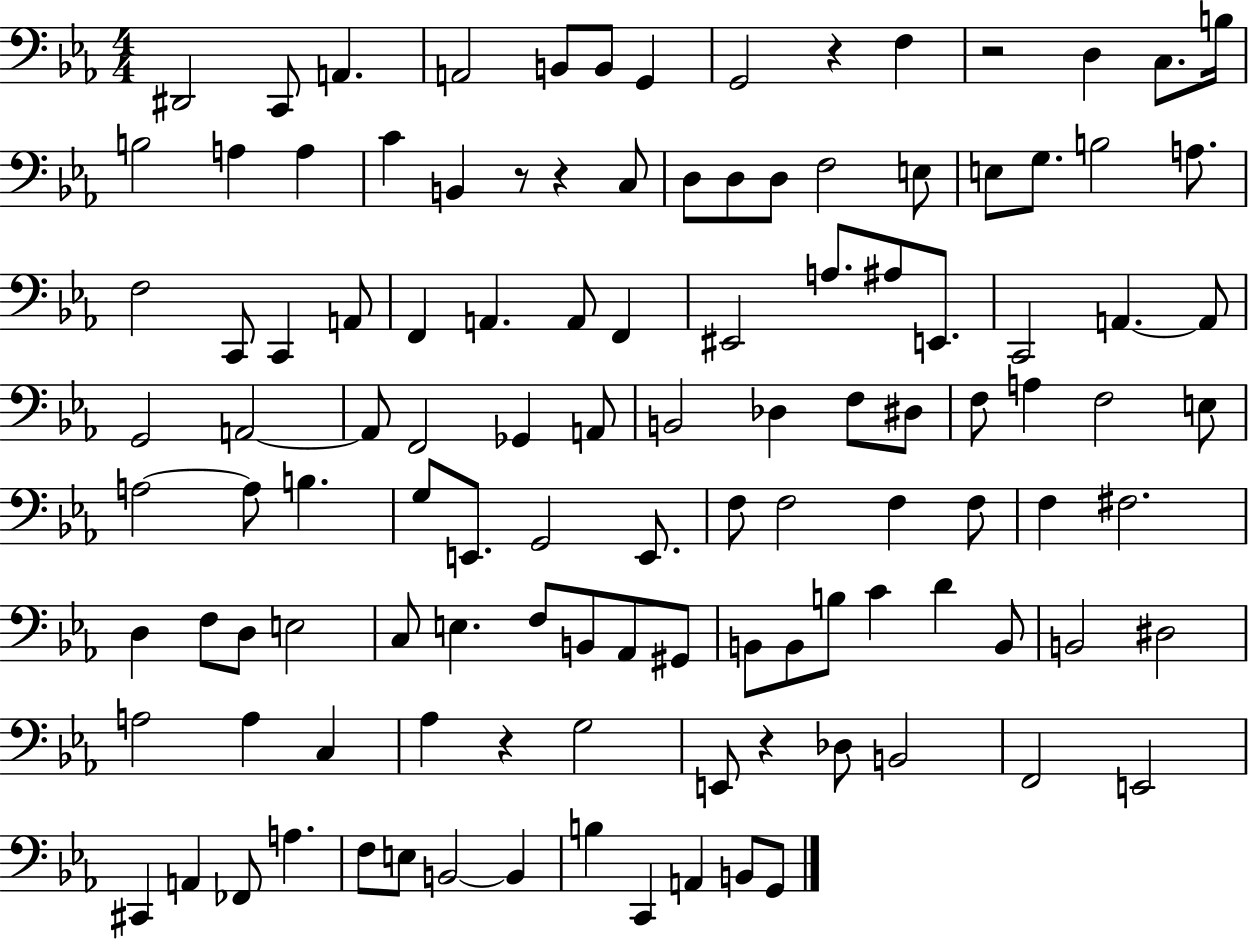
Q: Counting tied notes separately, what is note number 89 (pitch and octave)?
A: A3